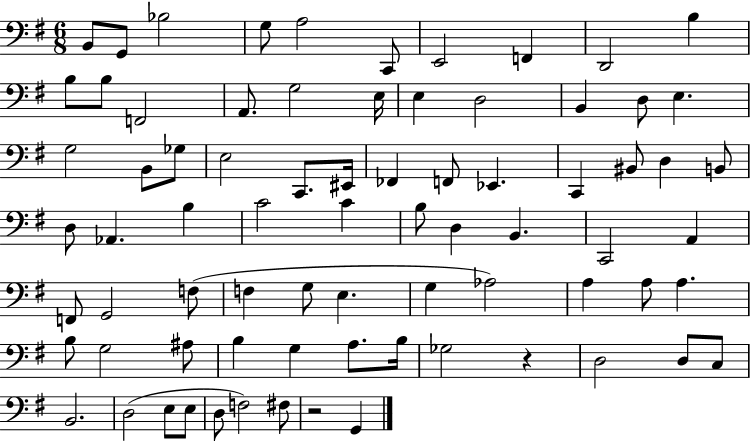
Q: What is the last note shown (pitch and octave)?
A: G2